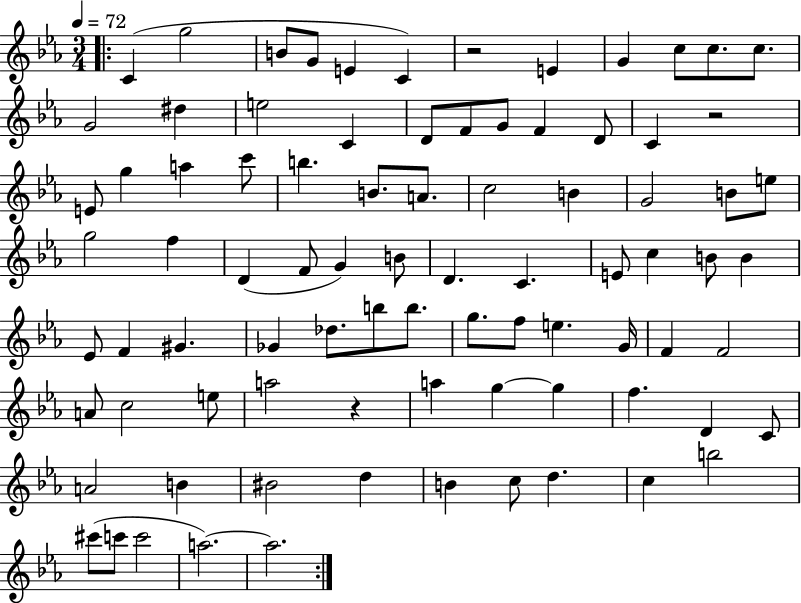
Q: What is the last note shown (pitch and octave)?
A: A5